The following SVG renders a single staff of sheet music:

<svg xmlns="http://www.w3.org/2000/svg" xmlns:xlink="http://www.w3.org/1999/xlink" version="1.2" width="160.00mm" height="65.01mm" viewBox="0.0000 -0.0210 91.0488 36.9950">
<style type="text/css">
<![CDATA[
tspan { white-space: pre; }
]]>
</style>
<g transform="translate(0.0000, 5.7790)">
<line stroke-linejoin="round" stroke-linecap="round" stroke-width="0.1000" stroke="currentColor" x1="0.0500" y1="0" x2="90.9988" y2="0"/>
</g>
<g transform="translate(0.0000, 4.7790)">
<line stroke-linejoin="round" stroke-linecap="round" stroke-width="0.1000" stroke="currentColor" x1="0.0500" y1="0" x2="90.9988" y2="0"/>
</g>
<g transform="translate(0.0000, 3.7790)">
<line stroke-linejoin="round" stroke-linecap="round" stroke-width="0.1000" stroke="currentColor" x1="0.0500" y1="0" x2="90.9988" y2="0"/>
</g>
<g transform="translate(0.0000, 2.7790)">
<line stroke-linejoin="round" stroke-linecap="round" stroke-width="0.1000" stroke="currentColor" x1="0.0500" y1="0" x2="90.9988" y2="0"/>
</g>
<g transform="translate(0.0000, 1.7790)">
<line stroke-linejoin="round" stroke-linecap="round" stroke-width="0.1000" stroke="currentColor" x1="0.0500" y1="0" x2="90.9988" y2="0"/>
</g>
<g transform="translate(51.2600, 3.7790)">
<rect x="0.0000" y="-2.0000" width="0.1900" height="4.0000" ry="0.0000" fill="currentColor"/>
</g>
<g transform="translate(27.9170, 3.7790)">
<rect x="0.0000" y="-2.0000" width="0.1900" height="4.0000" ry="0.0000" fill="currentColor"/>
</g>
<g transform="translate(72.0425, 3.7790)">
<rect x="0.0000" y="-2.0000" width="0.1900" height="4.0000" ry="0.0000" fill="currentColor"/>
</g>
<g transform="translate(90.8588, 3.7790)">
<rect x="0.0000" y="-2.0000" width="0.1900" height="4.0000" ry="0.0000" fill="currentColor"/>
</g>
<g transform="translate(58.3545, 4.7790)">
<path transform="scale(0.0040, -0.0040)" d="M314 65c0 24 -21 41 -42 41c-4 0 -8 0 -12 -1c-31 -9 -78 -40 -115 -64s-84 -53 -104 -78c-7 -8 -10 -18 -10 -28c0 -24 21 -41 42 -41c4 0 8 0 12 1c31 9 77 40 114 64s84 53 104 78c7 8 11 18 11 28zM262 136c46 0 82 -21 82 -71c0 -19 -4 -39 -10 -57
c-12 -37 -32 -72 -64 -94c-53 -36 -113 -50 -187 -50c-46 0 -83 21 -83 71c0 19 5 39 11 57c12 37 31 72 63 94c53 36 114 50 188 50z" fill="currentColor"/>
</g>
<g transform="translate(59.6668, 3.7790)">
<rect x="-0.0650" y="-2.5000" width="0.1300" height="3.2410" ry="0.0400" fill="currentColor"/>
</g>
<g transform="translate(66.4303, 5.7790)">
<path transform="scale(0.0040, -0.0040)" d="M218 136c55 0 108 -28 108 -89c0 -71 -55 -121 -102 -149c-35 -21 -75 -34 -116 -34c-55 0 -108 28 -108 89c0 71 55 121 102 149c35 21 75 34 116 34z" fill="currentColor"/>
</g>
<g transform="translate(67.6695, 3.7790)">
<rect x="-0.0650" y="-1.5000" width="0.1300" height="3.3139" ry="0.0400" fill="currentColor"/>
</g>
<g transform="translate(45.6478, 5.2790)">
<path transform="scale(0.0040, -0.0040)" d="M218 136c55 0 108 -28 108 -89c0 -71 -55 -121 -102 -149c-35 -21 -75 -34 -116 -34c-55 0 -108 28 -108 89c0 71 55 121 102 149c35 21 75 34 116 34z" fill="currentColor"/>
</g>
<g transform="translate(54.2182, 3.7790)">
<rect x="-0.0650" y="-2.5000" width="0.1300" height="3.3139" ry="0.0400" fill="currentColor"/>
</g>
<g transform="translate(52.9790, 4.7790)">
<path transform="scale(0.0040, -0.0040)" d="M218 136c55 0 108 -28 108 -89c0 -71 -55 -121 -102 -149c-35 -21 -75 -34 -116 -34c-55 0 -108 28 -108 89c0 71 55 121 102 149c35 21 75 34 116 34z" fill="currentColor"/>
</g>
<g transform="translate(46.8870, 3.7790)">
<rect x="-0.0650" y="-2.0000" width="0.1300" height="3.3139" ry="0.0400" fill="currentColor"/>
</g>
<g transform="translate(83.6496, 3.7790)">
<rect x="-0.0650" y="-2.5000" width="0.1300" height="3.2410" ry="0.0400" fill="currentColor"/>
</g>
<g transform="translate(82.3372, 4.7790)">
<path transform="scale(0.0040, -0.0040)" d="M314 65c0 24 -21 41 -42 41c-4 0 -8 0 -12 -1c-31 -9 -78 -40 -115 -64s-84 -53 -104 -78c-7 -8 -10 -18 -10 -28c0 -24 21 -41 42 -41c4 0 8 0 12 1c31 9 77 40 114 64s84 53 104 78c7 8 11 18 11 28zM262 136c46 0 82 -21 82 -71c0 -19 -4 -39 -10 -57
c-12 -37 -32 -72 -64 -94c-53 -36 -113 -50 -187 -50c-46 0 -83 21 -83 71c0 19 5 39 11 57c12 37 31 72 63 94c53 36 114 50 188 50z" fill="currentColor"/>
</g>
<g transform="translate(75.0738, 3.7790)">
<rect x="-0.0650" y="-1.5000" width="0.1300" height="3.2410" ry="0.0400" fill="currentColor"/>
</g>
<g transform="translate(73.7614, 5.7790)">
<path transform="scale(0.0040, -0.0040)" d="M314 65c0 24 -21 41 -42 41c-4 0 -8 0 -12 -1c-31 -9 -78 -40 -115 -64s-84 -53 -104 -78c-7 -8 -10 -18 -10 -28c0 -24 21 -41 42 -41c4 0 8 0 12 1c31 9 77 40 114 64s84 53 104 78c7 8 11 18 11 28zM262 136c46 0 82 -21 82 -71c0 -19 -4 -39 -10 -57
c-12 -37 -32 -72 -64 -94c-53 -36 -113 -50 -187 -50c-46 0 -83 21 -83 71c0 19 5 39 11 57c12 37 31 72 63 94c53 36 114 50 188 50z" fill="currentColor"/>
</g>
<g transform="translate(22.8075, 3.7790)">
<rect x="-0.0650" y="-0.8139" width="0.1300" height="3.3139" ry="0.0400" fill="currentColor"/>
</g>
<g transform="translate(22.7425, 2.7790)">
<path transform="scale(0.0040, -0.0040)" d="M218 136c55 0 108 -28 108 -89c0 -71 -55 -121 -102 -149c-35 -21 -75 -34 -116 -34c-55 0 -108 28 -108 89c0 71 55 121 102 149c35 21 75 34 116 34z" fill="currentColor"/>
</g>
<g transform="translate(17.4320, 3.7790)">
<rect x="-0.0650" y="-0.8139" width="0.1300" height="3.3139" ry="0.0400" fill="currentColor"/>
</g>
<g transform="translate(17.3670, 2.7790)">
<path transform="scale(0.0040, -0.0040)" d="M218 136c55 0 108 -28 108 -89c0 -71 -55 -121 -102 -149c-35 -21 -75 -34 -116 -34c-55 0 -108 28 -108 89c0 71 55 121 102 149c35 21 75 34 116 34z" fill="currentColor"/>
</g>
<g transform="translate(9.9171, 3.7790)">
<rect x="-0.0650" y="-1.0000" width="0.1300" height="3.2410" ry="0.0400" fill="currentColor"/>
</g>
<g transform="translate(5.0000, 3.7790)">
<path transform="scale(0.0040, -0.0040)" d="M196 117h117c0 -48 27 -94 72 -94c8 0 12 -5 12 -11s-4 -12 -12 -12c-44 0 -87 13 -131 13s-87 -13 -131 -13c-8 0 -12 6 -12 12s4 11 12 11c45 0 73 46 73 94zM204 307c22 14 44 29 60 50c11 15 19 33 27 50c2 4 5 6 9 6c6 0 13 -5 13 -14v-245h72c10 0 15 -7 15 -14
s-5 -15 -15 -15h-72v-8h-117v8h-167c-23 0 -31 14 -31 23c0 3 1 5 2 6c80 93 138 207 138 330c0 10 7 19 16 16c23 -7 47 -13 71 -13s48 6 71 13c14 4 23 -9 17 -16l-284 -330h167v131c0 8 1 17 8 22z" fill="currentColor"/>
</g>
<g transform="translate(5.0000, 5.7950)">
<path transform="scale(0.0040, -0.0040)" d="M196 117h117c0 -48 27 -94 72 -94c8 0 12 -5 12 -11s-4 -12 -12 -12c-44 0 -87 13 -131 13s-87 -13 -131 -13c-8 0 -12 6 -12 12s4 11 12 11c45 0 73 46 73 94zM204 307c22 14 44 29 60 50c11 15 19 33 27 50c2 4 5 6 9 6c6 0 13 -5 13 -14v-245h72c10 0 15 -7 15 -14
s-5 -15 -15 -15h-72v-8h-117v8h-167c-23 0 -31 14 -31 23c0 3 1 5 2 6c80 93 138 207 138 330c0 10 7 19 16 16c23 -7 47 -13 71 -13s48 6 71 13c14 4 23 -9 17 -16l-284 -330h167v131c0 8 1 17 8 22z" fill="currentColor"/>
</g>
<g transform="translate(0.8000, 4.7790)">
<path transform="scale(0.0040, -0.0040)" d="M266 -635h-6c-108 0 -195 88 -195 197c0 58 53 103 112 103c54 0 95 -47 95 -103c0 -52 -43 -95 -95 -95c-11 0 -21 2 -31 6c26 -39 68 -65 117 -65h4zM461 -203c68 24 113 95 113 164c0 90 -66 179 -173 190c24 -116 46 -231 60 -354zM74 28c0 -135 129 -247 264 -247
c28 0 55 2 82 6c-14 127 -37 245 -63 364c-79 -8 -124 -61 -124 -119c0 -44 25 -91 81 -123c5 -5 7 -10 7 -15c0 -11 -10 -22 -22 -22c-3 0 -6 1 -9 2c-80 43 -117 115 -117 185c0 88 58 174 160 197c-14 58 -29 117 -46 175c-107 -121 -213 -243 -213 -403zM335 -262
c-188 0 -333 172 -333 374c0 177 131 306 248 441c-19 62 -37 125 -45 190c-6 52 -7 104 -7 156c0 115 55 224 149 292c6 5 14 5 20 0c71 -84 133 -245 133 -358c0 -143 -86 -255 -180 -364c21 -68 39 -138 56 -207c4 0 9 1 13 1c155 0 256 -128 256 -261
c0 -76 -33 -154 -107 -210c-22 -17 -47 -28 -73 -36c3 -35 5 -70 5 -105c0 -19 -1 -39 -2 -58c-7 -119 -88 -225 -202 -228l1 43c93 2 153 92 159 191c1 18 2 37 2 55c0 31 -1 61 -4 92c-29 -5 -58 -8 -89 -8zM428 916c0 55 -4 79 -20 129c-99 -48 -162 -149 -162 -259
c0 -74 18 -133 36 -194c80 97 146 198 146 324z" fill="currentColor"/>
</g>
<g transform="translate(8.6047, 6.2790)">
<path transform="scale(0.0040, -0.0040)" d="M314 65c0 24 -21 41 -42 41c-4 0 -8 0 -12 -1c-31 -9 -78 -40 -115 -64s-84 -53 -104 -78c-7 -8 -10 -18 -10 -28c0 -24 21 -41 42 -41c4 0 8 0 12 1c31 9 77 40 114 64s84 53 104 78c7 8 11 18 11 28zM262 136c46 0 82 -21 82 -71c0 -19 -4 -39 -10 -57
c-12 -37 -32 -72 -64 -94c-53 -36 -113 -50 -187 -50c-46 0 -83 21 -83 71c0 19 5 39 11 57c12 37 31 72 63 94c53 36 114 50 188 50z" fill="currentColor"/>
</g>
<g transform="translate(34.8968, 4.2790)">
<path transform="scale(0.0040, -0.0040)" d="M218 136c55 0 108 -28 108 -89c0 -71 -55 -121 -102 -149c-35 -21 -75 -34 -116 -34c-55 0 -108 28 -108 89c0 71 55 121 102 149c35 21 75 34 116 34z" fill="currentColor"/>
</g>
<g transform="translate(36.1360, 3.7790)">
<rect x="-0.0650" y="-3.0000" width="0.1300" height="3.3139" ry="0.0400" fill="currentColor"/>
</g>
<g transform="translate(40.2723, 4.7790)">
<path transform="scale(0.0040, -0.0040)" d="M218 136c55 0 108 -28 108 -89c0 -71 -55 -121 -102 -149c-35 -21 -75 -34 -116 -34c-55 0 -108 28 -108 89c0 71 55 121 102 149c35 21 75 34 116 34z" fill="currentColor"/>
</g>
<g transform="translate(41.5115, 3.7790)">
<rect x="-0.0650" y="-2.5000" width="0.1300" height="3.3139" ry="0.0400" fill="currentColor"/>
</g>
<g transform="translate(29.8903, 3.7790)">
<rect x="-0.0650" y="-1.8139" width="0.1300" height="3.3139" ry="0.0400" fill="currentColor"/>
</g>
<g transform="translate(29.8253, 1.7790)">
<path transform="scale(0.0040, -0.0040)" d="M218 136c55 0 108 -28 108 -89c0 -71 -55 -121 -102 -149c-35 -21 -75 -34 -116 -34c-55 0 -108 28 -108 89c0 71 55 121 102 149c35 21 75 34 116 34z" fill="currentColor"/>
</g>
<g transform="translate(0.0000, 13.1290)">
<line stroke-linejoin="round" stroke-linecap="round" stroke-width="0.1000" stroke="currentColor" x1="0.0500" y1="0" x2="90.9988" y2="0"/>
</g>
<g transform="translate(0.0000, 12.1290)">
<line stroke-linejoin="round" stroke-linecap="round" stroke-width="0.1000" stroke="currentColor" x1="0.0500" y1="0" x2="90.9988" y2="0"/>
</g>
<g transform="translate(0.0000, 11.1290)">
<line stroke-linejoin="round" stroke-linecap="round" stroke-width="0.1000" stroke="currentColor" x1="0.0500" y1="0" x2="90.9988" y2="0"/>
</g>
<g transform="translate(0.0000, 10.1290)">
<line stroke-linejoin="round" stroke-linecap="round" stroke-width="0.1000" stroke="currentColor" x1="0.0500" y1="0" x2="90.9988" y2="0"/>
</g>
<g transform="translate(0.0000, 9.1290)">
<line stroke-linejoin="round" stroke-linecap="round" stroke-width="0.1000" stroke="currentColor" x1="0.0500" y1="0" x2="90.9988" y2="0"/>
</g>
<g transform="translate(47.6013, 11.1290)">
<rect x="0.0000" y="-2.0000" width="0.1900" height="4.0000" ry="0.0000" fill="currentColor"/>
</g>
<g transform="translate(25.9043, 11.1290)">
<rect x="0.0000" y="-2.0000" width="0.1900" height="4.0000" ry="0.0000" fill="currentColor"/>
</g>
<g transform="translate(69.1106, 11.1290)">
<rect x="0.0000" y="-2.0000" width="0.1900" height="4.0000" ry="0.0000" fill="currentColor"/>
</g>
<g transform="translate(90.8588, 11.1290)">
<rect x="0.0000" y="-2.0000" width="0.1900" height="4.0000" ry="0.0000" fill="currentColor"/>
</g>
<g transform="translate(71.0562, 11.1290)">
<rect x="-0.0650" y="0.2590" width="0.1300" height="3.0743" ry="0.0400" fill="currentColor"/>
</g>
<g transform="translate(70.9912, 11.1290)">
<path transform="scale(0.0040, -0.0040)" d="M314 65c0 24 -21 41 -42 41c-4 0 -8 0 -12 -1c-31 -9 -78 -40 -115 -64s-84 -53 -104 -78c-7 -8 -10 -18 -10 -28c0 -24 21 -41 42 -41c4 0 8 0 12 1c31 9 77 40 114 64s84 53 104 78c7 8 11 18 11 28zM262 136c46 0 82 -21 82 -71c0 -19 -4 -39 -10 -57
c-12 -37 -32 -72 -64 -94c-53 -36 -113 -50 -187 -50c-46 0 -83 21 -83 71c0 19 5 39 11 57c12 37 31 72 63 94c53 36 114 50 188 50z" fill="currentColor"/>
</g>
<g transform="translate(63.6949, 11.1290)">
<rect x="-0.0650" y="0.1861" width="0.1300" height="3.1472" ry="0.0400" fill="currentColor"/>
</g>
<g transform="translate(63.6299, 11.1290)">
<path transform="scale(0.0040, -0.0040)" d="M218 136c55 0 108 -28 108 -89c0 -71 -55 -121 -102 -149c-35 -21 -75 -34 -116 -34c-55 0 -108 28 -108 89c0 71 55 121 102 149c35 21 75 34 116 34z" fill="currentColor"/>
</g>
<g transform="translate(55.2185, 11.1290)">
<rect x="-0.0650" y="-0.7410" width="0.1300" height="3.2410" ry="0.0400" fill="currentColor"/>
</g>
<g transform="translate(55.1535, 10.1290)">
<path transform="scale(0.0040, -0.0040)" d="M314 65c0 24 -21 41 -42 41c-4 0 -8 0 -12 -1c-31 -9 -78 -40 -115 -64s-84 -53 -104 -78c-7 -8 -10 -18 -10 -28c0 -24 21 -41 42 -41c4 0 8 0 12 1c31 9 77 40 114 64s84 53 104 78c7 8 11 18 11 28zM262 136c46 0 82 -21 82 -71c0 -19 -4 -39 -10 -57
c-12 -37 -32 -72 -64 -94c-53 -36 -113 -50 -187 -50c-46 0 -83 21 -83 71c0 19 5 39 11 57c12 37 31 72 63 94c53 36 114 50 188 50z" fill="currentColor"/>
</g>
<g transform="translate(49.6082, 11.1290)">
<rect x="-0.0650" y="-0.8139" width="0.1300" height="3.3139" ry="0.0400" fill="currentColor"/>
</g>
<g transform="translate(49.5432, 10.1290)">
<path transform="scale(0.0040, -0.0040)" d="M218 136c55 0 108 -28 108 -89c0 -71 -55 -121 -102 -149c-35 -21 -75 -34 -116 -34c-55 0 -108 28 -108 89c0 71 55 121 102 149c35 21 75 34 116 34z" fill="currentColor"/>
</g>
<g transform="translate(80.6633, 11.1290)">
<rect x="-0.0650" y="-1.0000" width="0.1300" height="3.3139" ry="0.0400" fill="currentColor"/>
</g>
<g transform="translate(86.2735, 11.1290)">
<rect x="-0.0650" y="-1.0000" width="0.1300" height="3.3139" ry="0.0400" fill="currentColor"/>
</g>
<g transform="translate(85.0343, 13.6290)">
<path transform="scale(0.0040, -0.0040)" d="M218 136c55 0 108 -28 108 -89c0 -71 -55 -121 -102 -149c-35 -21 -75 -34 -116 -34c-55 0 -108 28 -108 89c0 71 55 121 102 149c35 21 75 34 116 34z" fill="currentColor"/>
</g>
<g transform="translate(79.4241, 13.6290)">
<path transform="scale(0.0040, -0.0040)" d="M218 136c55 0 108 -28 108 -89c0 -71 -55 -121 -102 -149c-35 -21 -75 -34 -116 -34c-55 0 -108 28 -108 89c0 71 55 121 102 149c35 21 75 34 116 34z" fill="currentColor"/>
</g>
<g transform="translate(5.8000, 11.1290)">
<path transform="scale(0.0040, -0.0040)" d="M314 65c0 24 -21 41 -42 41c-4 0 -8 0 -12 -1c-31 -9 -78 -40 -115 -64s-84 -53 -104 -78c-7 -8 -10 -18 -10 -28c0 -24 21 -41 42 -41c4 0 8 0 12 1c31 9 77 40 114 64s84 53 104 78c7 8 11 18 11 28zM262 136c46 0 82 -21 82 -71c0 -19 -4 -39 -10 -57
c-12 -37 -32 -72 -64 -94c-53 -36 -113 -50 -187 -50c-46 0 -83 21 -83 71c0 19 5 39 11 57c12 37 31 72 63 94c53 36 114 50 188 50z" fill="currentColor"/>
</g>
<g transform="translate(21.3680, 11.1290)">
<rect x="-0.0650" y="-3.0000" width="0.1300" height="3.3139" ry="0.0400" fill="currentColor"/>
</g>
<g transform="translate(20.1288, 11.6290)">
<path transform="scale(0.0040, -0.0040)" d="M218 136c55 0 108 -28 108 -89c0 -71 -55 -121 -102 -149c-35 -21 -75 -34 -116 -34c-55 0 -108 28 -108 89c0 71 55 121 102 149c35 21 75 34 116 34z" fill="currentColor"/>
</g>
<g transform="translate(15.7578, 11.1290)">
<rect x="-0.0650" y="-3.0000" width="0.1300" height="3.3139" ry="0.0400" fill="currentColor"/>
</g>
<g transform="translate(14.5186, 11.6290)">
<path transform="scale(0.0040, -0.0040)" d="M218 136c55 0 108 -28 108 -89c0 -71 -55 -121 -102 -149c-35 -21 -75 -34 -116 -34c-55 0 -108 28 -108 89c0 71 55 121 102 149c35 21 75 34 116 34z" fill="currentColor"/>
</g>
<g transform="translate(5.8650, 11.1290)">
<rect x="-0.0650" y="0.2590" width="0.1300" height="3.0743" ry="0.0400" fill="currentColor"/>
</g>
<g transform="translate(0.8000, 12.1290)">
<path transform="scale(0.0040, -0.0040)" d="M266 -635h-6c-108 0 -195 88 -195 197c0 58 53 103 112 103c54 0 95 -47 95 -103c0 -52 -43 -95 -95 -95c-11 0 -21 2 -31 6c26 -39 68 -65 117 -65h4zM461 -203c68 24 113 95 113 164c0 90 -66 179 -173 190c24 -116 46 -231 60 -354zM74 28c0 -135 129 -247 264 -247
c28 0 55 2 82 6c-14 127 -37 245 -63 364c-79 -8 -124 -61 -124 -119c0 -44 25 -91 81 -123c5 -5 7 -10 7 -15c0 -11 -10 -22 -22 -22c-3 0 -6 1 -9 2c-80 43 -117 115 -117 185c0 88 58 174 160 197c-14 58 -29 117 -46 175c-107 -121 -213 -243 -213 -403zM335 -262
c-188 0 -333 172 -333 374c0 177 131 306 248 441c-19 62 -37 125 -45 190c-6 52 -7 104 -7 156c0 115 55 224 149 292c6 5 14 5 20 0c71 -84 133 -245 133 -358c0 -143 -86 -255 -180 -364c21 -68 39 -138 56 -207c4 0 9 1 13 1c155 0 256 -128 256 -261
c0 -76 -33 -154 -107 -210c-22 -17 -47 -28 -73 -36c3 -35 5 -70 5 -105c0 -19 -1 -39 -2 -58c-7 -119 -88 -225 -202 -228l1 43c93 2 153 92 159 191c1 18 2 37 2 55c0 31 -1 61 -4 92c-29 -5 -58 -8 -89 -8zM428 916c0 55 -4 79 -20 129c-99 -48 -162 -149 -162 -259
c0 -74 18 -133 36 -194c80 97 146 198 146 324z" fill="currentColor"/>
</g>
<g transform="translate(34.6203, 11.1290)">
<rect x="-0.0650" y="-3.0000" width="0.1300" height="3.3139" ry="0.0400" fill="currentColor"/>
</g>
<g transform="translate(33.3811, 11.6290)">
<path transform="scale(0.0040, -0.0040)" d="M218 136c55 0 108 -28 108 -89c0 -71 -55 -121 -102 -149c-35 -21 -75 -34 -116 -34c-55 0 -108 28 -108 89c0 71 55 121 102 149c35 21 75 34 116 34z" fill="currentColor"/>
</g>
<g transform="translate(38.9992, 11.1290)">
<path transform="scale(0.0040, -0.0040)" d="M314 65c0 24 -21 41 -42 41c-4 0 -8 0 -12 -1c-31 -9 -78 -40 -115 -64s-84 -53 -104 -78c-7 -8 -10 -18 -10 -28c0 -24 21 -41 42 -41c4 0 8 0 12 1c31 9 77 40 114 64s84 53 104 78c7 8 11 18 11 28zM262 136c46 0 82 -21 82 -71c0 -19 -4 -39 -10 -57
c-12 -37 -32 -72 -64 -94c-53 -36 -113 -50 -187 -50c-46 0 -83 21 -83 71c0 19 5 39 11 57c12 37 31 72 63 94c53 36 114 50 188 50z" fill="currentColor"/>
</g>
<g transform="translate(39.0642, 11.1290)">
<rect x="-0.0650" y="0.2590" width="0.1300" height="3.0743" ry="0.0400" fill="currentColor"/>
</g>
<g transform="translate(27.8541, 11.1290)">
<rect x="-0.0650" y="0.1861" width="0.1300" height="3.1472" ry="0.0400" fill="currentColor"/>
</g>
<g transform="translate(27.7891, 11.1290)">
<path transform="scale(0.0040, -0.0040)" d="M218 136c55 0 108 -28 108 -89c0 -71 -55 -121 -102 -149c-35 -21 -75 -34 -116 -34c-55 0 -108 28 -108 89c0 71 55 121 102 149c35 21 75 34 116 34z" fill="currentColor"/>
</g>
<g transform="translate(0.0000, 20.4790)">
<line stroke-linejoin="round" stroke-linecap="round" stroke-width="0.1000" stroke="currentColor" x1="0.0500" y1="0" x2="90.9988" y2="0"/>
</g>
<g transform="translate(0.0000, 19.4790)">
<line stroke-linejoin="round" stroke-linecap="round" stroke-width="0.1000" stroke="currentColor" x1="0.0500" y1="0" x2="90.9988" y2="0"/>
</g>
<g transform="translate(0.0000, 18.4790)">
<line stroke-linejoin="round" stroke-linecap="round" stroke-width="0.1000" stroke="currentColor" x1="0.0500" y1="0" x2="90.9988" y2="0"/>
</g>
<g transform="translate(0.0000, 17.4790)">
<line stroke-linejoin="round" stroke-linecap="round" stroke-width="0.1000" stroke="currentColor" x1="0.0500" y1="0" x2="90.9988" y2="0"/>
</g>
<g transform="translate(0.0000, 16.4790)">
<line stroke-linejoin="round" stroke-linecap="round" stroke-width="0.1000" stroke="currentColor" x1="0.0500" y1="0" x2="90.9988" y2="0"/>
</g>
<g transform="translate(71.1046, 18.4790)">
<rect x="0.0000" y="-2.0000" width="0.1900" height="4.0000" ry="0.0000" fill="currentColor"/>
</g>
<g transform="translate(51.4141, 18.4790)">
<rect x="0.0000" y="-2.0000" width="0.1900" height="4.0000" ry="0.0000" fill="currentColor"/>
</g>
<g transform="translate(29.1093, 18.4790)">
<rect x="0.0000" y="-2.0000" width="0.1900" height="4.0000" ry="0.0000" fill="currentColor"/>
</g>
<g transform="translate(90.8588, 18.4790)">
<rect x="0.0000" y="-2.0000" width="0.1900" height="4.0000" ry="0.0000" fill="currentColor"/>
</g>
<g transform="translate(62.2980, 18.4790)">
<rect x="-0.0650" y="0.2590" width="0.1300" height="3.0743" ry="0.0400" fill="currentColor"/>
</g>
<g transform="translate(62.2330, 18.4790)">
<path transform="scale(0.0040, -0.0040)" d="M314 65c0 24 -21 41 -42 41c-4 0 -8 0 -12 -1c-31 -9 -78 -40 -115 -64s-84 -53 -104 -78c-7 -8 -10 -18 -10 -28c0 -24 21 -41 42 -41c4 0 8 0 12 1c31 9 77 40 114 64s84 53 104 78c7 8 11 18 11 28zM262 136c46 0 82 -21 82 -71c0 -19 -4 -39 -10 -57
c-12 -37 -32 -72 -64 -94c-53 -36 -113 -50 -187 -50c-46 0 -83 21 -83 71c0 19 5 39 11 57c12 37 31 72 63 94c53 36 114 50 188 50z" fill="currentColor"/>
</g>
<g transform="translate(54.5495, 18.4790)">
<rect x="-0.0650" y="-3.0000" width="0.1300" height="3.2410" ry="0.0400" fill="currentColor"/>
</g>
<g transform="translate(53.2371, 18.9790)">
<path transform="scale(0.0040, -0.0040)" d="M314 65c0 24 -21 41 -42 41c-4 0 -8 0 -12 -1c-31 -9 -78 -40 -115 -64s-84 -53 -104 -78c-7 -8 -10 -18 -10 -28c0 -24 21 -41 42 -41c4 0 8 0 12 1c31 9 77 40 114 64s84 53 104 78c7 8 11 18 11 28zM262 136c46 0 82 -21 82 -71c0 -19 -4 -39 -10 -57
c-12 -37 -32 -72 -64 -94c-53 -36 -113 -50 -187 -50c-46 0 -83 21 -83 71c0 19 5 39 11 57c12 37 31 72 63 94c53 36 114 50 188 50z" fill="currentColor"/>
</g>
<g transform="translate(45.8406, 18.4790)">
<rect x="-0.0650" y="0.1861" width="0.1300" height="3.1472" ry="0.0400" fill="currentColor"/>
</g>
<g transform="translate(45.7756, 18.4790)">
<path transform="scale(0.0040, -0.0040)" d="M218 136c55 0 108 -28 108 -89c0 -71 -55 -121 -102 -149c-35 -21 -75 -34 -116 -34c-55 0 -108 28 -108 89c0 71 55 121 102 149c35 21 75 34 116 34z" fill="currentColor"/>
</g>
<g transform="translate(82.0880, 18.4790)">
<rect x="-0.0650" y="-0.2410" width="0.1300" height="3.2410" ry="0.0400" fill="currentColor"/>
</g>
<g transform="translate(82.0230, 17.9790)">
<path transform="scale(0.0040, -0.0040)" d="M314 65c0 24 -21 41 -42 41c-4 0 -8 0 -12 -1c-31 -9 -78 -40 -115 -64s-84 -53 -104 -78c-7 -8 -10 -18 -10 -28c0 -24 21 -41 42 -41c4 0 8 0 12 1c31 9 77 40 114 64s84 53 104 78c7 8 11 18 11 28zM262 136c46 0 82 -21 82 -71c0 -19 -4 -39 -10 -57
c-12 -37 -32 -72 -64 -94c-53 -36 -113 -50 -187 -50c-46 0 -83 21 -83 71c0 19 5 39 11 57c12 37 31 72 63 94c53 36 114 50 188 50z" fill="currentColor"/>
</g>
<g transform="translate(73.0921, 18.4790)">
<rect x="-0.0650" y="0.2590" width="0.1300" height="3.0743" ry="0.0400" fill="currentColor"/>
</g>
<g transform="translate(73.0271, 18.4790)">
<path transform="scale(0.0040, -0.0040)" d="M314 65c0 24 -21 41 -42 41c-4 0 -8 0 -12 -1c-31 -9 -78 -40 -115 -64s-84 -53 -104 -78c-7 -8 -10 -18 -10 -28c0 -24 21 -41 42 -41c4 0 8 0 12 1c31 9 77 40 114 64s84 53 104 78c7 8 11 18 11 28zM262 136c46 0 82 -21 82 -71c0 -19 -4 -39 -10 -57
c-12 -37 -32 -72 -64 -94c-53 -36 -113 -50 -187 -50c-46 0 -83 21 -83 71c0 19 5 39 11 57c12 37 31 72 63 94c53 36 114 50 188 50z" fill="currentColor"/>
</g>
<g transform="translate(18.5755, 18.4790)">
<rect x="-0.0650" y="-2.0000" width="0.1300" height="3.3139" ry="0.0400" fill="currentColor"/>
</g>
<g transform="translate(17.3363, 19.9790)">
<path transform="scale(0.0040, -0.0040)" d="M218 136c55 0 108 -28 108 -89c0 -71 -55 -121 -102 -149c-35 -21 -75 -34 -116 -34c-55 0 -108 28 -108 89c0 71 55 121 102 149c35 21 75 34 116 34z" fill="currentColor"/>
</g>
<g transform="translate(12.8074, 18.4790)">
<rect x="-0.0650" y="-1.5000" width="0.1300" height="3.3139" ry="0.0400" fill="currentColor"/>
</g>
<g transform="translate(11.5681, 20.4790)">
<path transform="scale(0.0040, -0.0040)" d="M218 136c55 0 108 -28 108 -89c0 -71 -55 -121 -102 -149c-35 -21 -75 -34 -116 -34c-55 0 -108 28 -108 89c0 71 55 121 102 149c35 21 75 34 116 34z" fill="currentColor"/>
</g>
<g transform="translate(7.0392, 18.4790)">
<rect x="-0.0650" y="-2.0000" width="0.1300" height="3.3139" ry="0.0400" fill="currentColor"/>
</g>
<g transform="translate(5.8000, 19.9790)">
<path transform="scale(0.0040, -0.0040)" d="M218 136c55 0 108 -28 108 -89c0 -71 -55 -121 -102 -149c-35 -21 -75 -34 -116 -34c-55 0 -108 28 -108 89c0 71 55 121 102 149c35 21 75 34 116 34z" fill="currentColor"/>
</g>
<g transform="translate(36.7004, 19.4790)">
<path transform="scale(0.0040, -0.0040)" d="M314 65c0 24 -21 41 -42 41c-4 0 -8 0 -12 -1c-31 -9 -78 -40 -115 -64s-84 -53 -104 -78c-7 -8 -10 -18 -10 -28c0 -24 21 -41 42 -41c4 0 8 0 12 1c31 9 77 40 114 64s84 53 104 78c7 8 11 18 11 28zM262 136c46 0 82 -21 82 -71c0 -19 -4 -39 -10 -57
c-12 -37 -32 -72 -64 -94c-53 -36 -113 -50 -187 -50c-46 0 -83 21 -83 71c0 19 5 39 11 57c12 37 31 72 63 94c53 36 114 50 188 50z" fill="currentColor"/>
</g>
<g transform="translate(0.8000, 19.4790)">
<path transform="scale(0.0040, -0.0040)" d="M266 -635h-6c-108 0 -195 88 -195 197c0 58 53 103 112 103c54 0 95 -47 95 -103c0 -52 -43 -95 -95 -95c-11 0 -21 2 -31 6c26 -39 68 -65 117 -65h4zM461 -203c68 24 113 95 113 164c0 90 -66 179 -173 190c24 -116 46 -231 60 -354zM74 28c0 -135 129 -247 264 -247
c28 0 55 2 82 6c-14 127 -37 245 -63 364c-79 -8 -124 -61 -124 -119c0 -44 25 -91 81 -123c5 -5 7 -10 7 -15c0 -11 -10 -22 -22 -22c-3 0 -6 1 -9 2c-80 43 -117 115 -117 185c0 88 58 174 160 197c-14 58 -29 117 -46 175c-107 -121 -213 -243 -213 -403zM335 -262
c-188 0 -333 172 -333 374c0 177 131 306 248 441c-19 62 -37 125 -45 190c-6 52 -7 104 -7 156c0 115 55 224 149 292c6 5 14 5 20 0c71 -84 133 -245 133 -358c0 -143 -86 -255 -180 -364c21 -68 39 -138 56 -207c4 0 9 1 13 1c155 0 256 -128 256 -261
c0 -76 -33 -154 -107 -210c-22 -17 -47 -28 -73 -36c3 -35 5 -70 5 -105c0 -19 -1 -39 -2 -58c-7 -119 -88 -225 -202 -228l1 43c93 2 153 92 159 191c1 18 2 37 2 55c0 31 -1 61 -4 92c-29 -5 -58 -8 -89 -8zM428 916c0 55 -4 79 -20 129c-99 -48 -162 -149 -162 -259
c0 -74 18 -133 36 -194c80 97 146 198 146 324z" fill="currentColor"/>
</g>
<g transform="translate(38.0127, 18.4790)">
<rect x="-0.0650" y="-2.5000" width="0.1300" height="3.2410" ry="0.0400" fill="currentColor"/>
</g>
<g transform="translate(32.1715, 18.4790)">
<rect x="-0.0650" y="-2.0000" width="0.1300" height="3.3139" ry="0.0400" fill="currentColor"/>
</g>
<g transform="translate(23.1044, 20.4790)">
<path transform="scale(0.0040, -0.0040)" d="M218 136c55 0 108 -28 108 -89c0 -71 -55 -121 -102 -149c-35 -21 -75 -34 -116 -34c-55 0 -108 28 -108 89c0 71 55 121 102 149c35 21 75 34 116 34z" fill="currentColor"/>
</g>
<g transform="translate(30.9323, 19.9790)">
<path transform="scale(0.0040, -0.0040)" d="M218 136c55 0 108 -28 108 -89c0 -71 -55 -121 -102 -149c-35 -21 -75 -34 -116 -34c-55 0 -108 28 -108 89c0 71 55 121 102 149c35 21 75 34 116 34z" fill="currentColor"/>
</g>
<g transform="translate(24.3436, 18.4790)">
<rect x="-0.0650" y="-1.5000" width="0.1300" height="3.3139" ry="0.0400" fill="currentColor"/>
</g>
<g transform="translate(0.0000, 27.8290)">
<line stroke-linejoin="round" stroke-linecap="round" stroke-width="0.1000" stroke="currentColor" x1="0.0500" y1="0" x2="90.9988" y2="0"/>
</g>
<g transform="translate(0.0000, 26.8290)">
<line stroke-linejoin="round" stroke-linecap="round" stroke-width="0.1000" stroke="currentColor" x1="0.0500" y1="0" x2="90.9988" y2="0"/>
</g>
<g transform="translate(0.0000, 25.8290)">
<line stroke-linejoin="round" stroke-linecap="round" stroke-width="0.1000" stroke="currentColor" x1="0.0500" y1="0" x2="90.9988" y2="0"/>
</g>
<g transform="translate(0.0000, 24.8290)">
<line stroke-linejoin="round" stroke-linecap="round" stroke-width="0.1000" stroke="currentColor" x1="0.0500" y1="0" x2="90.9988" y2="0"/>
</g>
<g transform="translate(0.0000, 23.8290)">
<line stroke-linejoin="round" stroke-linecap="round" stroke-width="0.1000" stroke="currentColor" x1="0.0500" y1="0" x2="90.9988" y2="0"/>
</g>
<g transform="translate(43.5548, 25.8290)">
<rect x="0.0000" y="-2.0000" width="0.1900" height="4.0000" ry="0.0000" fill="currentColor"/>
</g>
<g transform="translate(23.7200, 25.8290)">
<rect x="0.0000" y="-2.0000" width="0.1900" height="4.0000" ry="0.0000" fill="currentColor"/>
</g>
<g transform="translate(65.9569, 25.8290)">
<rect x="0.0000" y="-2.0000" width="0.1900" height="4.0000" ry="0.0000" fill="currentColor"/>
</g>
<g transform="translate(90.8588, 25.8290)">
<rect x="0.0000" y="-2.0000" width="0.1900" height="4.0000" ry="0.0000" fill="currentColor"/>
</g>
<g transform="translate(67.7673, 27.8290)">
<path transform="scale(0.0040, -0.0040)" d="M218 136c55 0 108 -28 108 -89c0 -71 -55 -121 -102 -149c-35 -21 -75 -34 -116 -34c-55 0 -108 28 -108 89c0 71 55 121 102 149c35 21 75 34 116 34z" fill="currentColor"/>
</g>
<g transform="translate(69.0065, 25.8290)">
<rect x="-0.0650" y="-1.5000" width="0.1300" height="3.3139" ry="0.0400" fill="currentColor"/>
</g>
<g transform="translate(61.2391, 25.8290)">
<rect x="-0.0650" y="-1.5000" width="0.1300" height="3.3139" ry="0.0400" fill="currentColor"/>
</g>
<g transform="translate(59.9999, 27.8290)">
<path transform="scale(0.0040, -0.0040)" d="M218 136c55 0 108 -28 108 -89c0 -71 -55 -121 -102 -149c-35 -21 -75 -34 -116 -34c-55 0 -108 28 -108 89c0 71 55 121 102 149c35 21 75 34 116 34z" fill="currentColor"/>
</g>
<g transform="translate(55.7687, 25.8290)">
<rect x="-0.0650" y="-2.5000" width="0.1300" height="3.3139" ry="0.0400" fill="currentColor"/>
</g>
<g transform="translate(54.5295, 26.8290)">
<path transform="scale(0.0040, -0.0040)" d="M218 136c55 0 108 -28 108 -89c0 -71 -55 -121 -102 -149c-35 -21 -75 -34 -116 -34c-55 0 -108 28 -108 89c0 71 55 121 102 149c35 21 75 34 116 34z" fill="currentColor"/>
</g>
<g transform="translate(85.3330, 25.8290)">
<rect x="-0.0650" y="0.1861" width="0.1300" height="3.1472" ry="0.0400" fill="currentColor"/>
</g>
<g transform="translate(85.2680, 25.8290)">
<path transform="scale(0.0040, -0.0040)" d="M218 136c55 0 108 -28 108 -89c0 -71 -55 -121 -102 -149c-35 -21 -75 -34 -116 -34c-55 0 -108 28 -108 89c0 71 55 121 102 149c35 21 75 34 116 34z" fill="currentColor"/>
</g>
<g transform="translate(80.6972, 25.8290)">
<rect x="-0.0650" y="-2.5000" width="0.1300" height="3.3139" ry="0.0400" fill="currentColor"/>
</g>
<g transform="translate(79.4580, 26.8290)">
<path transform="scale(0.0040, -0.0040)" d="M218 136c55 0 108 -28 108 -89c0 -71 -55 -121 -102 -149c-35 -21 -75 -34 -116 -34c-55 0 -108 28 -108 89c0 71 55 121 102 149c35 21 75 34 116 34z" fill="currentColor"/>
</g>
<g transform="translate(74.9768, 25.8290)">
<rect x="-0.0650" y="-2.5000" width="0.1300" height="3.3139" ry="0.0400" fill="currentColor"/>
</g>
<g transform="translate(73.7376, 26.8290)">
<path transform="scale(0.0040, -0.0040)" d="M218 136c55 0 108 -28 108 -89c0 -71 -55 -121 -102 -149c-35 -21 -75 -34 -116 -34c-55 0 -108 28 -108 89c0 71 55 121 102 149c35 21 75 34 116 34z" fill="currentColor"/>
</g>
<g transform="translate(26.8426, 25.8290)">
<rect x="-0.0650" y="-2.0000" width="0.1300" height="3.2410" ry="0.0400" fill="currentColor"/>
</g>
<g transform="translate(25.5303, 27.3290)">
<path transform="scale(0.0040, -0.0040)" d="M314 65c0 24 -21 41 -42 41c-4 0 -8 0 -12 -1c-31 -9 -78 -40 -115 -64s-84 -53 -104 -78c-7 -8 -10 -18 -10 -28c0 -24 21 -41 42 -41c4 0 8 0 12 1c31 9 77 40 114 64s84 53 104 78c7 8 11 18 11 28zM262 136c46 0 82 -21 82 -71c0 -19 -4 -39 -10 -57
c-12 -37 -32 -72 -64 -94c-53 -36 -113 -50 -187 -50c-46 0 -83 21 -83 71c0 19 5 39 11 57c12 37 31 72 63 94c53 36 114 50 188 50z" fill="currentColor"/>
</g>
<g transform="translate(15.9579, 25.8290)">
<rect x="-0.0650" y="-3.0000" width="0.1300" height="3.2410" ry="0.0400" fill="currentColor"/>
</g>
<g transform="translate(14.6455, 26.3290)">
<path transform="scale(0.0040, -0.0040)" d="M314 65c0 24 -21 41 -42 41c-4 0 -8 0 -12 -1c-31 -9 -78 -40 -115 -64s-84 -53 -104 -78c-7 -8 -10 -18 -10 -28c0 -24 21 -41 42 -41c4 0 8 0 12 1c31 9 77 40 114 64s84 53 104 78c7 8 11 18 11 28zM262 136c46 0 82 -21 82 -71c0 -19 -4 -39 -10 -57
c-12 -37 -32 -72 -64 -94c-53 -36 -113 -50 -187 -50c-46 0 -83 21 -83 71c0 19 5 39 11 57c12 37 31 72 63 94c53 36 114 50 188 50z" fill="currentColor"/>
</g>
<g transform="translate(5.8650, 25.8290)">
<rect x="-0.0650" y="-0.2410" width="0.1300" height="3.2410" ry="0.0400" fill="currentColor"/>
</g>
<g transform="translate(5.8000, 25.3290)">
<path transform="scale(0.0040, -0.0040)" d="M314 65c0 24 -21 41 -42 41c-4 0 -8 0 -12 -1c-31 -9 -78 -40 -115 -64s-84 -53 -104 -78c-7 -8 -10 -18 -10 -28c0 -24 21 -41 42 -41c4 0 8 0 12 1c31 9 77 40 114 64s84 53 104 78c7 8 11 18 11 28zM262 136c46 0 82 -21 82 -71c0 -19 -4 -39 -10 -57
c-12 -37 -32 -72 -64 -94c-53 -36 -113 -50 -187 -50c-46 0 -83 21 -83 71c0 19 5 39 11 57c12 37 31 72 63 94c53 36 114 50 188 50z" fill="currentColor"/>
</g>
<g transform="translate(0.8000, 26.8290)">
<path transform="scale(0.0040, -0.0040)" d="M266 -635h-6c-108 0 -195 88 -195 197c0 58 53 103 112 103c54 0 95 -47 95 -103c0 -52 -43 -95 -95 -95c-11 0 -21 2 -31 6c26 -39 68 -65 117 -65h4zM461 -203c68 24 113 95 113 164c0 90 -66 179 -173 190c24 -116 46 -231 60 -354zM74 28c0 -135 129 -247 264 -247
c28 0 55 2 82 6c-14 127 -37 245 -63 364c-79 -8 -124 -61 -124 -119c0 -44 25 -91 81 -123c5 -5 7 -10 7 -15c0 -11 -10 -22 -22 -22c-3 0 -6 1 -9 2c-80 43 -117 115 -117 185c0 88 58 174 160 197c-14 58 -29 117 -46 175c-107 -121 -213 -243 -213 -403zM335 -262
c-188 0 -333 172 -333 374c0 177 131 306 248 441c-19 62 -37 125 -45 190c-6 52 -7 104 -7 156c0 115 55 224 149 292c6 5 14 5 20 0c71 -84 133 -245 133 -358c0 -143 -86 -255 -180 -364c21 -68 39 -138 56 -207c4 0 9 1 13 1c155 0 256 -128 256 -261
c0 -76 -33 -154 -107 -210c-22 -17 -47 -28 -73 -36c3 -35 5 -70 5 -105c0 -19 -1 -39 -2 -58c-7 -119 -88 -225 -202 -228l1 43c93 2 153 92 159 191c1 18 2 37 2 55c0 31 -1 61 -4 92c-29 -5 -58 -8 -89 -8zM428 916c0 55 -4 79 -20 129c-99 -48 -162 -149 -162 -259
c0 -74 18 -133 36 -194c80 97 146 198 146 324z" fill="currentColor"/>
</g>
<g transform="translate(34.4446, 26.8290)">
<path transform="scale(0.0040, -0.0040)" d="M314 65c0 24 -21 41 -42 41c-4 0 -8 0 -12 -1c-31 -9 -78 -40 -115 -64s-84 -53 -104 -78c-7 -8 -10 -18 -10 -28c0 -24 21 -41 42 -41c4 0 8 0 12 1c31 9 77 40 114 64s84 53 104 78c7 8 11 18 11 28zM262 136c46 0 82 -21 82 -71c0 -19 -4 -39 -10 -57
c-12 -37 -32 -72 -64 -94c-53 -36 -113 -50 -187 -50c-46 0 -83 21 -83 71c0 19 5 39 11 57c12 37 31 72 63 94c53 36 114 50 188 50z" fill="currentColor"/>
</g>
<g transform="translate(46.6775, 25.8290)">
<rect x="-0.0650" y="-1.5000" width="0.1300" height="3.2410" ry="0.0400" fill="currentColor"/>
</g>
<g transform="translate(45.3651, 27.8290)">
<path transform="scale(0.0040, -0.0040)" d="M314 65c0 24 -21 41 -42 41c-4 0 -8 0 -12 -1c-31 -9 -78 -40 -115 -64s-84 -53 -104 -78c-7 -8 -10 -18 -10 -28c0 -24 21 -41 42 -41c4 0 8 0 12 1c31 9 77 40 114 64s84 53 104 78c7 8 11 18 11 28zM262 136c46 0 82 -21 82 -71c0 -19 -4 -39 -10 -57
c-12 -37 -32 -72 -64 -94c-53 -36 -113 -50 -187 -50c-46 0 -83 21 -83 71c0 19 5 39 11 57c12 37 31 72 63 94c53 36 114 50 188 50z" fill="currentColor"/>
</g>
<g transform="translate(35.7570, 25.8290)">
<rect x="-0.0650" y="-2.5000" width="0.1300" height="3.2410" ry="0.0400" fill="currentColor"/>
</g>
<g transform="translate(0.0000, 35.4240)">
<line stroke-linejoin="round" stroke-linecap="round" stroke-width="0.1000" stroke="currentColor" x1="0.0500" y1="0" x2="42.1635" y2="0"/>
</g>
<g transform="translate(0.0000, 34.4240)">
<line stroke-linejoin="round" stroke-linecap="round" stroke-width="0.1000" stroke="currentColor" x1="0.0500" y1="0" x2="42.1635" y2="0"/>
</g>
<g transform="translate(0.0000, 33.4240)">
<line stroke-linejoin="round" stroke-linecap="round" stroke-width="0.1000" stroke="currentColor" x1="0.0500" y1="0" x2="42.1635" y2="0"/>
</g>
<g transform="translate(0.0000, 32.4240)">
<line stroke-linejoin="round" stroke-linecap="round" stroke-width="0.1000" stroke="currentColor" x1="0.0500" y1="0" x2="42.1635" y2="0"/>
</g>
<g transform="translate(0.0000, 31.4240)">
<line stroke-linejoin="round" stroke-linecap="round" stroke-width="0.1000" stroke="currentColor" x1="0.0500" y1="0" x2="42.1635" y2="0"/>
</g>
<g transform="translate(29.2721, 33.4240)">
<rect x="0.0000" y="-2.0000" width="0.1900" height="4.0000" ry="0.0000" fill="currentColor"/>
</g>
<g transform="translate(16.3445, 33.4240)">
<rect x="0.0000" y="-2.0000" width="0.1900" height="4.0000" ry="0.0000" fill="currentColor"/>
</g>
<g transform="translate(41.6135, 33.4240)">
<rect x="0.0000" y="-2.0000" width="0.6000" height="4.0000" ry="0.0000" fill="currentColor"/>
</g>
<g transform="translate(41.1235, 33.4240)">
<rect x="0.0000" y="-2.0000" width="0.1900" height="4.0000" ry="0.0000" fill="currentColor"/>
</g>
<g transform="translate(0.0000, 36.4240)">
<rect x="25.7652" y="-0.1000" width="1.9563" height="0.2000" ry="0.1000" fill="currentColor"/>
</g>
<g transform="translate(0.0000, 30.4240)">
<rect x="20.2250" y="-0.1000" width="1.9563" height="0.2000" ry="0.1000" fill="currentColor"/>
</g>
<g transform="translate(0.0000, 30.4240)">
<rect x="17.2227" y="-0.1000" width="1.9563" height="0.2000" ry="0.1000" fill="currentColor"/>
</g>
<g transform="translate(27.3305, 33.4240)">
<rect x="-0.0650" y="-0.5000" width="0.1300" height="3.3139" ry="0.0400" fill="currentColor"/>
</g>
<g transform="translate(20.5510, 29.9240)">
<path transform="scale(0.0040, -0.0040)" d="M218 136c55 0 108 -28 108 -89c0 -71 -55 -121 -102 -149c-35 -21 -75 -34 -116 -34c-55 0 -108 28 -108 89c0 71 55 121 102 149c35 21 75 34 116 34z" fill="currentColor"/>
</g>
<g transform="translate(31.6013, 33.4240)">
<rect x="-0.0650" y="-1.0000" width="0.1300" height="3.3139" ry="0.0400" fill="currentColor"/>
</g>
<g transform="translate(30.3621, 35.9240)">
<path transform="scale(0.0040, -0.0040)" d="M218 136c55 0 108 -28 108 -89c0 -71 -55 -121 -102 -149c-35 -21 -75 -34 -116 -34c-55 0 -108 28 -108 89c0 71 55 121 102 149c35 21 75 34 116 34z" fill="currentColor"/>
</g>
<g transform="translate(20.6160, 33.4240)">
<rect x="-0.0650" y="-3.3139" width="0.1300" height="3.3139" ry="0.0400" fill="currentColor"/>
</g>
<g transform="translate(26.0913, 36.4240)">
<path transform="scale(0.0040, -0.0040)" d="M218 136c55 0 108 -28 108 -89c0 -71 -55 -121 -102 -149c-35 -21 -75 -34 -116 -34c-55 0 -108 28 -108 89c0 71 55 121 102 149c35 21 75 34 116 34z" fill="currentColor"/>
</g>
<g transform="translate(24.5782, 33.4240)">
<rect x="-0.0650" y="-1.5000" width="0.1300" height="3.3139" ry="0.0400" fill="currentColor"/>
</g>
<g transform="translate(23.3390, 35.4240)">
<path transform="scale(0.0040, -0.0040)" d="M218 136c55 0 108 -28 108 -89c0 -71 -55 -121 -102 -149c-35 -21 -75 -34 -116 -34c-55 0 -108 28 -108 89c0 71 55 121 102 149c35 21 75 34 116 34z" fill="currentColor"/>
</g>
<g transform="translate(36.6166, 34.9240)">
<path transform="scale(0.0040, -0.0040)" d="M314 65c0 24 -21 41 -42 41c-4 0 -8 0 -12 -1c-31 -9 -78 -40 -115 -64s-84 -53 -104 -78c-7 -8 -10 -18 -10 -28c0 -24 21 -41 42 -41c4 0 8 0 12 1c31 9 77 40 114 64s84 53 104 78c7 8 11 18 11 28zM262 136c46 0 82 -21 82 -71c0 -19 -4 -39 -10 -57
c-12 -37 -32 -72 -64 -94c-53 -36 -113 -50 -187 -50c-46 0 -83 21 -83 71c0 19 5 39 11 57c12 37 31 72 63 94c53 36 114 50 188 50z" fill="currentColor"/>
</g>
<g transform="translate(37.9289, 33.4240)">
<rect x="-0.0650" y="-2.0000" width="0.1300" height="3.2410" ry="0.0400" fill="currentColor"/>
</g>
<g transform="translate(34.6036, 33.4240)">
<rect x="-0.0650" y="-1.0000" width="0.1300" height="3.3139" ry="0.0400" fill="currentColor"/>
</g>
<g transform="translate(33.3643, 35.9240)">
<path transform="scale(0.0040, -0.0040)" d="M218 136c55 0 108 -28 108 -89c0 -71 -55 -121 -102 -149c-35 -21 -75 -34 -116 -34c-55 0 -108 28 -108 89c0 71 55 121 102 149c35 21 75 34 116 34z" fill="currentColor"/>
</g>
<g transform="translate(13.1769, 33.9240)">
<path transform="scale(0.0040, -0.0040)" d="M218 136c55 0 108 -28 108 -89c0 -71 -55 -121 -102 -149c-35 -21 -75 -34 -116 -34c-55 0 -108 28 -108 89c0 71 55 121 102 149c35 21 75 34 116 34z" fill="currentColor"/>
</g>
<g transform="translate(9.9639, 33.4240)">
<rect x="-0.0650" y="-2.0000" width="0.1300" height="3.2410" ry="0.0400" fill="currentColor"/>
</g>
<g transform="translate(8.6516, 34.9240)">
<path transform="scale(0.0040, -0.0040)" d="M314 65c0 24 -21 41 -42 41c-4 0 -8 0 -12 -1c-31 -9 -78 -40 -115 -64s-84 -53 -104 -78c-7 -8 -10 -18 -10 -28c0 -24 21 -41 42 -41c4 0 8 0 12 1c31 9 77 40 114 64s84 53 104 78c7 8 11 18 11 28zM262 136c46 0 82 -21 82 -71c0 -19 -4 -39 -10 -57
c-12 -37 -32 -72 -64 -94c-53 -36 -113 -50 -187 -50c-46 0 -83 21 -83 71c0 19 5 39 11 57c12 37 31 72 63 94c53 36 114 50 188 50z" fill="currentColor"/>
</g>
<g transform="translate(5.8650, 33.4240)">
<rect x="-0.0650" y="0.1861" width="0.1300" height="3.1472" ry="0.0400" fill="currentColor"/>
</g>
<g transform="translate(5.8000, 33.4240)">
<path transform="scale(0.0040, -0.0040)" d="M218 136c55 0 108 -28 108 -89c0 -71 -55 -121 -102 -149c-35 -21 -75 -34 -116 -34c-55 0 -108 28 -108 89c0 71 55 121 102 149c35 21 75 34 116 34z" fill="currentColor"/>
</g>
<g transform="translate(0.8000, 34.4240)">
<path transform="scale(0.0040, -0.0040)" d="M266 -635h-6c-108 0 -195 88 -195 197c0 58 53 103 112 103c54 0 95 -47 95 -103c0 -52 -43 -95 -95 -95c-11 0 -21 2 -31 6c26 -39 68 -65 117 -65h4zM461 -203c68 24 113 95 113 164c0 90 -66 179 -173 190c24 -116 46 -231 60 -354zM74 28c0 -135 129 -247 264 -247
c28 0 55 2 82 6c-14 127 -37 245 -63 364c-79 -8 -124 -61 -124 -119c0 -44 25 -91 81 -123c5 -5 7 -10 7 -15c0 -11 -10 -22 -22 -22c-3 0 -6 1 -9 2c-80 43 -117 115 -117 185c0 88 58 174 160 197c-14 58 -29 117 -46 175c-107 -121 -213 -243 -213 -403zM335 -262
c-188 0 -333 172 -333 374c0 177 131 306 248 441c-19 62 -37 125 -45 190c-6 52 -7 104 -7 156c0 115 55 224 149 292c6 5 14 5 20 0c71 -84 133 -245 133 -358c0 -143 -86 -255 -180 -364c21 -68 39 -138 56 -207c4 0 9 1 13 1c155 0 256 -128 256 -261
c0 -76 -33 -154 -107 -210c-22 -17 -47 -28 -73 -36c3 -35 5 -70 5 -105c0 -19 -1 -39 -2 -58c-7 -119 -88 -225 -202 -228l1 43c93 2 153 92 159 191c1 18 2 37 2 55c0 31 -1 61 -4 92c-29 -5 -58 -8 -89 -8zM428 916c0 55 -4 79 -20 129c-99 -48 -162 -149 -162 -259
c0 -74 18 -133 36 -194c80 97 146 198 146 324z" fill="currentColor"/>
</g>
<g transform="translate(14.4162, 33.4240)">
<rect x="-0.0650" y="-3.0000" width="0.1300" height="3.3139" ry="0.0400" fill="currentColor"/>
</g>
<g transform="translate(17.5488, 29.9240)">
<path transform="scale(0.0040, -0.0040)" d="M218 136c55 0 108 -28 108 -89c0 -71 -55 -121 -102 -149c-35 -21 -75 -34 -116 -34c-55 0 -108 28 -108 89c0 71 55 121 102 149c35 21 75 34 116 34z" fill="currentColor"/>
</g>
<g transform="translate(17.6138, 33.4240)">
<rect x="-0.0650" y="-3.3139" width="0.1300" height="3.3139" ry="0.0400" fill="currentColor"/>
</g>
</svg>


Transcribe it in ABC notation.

X:1
T:
M:4/4
L:1/8
K:C
D4 d2 d2 | f2 A2 G2 F2 | G2 G4 E2 | E4 G4 |
B4 A2 A2 | B2 A2 B4 | d2 d4 B2 | B4 D2 D2 |
F2 E2 F2 E2 | F2 G4 B2 | A4 B4 | B4 c4 |
c4 A4 | F4 G4 | E4 G2 E2 | E2 G2 G2 B2 |
B2 F4 A2 | b2 b2 E2 C2 | D2 D2 F4 |]